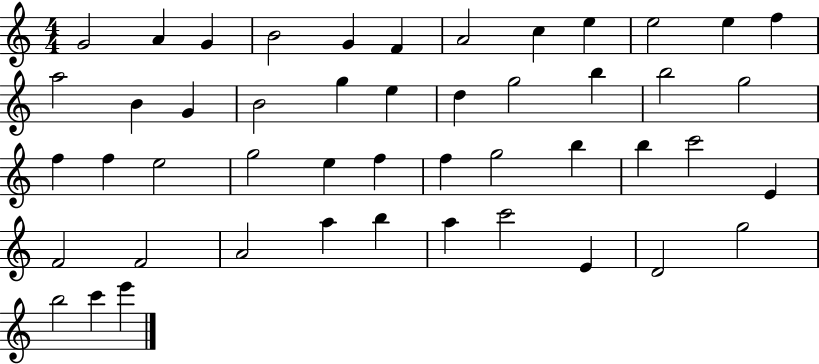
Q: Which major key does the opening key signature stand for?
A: C major